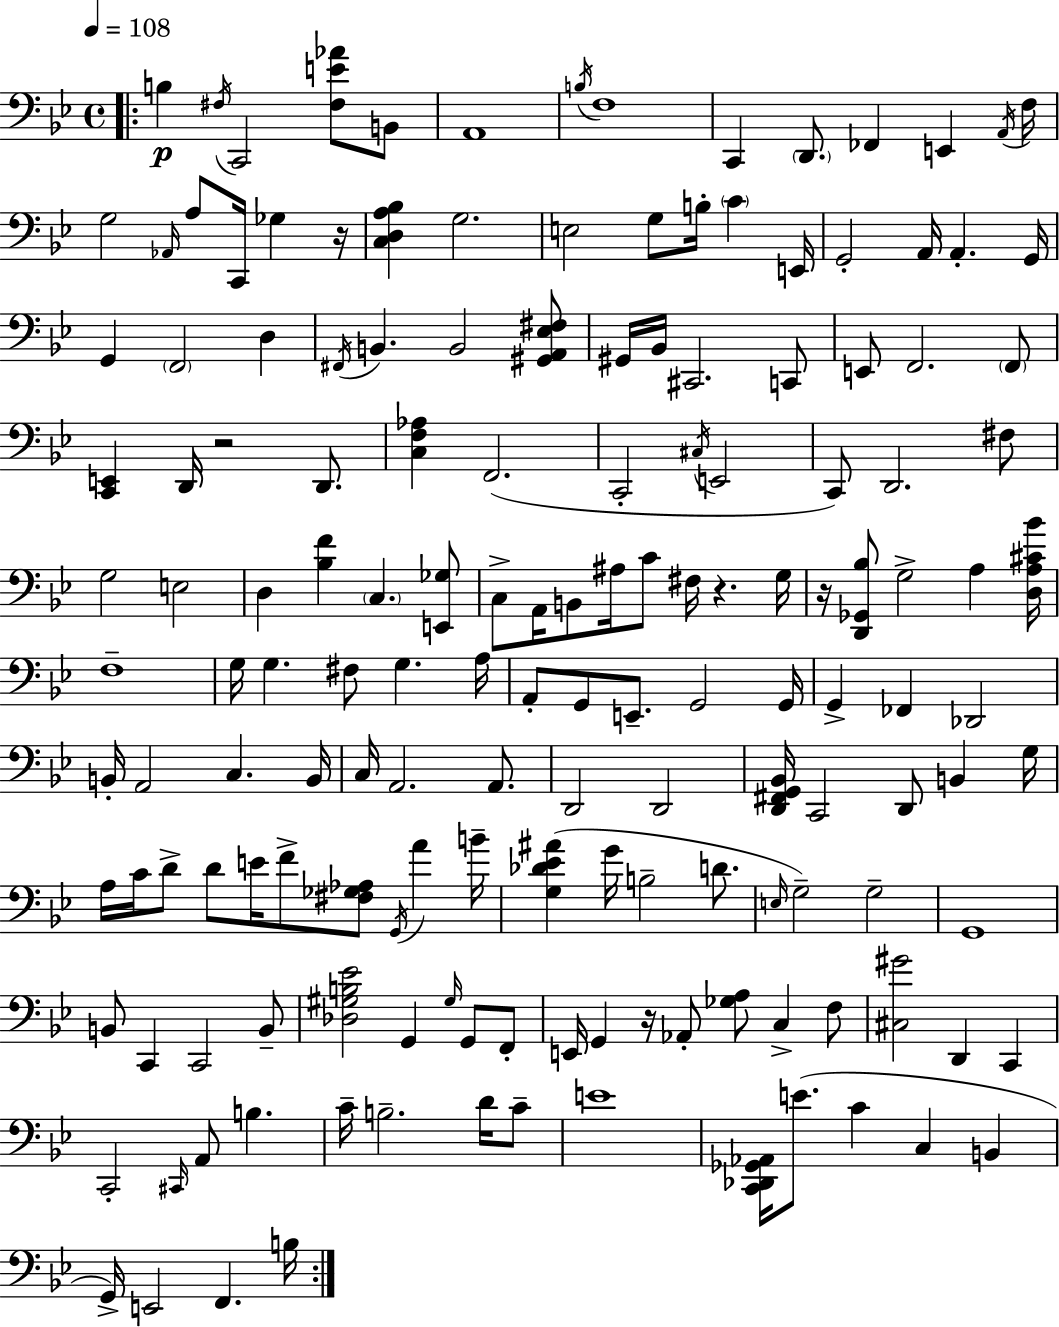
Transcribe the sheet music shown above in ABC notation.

X:1
T:
M:C
L:1/8
Q:1/4=108
K:Bb clef=bass
|: !p!=B,2 {/^F,/2} C,,4 [^F,=E_A] =B,, | A,,8 | {/=B,/2} F,8 | C,,2 D,,3/2 _F,,2 =E,,2 {/A,,/2} =F,/2 |
G,4 {_A,,/2} =A, C,,/2 _G,2 z/2 | [C,D,A,B,]2 G,6 | =E,4 G, .=B,/2 C2 =E,,/2 | .G,,4 A,,/2 .A,,3 G,,/2 |
G,,2 F,,4 D,2 | {/^F,,/2} =B,,3 =B,,4 [^G,,A,,E,^F,] | ^G,,/2 B,,/2 ^C,,6 =C,, | =E,, F,,6 F,, |
[C,,=E,,]2 D,,/2 z4 D,,3/2 | [C,F,_A,]2 (F,,6 | .C,,4 {/^C,/2} =E,,4 | C,,) D,,6 ^F, |
G,4 =E,4 | D,2 [B,F]2 C,3 [=E,,_G,] | !accent!C, A,,/2 =B,, ^A,/2 C ^F,/2 z3 G,/2 | z/2 [D,,_G,,B,] !accent!=G,4 A,2 [D,A,^CB]/2 |
!tenuto!F,8 | G,/2 G,3 ^F, G,3 A,/2 | .A,, G,, !tenuto!=E,,3/2 G,,4 G,,/2 | !accent!G,,2 _F,,2 _D,,4 |
.=B,,/2 A,,4 C,3 =B,,/2 | C,/2 A,,6 A,,3/2 | D,,4 D,,4 | [D,,^F,,G,,B,,]/2 C,,4 D,, =B,,2 G,/2 |
A,/2 C/2 !accent!D D =E/2 !accent!F [^F,_G,_A,] {/=G,,/2} =A2 !tenuto!=B/2 | ([G,_DE^A]2 G/2 !tenuto!=B,4 =D3/2 | {=E,/2} !tenuto!G,4) !tenuto!G,4 | G,,8 |
=B,, C,,2 C,,4 !tenuto!=B,, | [_D,^G,=B,E]4 =G,,2 {^G,/2} =G,, .F,, | =E,,/2 G,,2 z/2 ._A,, [_G,=A,] !accent!C,2 F, | [^C,^G]4 D,,2 =C,,2 |
.C,,4 {^C,,/2} A,, =B,3 | !tenuto!C/2 !tenuto!=B,6 D/2 !tenuto!C | =E8 | [C,,_D,,_G,,_A,,]/2 (=E3/2 C2 C,2 =B,,2 |
!accent!G,,/2) =E,,4 F,,3 =B,/2 :|